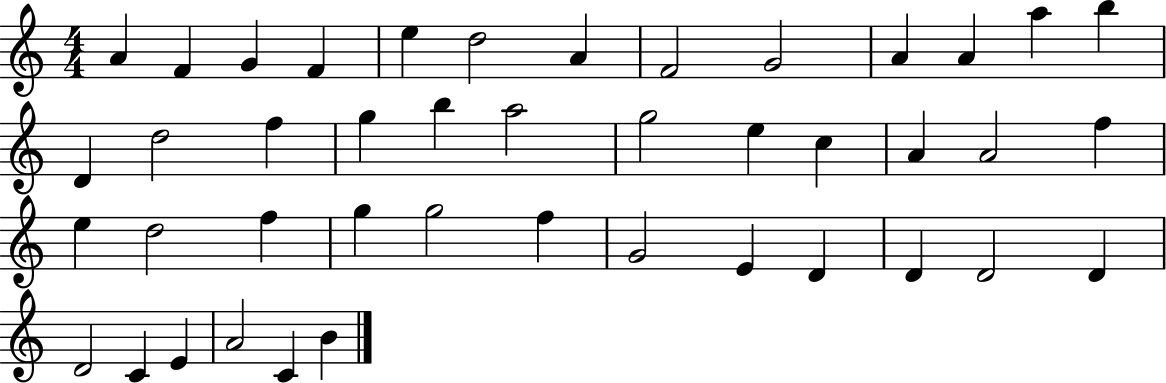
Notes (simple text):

A4/q F4/q G4/q F4/q E5/q D5/h A4/q F4/h G4/h A4/q A4/q A5/q B5/q D4/q D5/h F5/q G5/q B5/q A5/h G5/h E5/q C5/q A4/q A4/h F5/q E5/q D5/h F5/q G5/q G5/h F5/q G4/h E4/q D4/q D4/q D4/h D4/q D4/h C4/q E4/q A4/h C4/q B4/q